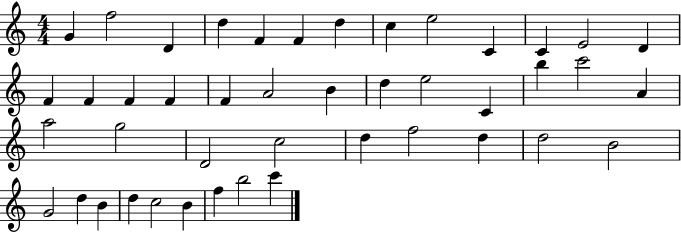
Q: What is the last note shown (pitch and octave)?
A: C6